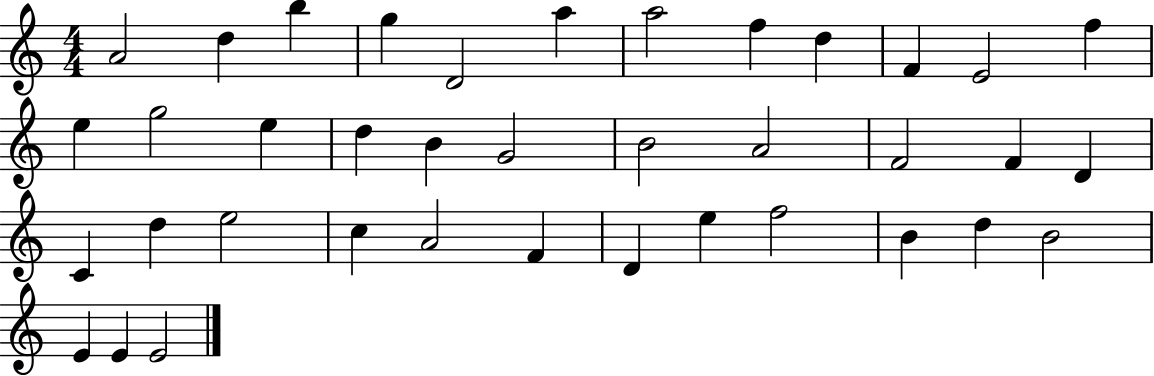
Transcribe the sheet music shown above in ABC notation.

X:1
T:
M:4/4
L:1/8
K:C
A4 d2 b2 | g2 D4 a2 | a4 f2 d2 | F2 E4 f2 |
e2 g4 e2 | d2 B2 G4 | B4 A4 | F4 F2 D2 |
C2 d2 e4 | c2 A4 F2 | D2 e2 f4 | B2 d2 B4 |
E2 E2 E4 |]